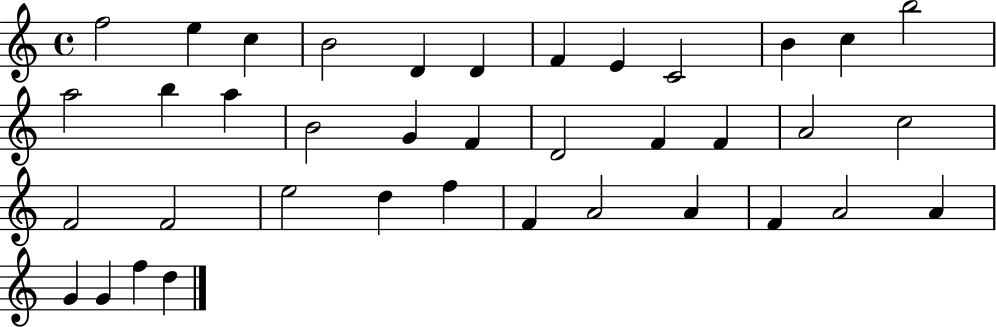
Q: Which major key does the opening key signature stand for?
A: C major